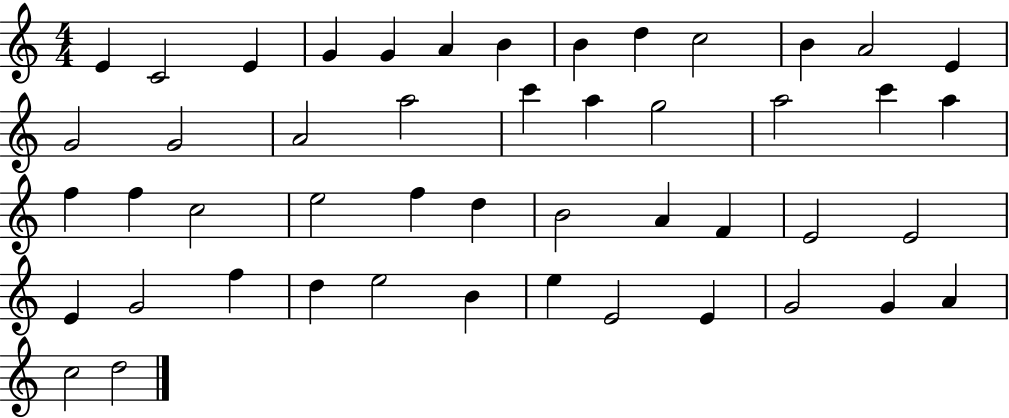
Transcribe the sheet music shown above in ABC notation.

X:1
T:
M:4/4
L:1/8
K:C
E2 C4 E2 | G2 G2 A2 B2 | B2 d2 c4 | B2 A4 E2 |
G4 G4 | A4 a4 | c'2 a2 g4 | a4 c'2 a2 |
f2 f2 c4 | e4 f2 d2 | B4 A2 F2 | E4 E4 |
E2 G4 f2 | d2 e4 B2 | e2 E4 E2 | G4 G2 A2 |
c4 d4 |]